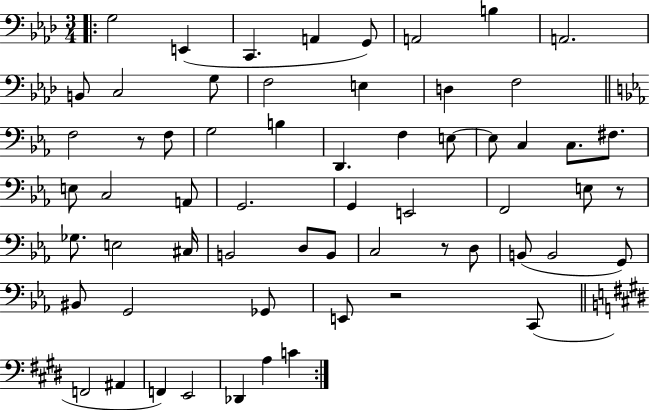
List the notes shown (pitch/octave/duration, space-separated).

G3/h E2/q C2/q. A2/q G2/e A2/h B3/q A2/h. B2/e C3/h G3/e F3/h E3/q D3/q F3/h F3/h R/e F3/e G3/h B3/q D2/q. F3/q E3/e E3/e C3/q C3/e. F#3/e. E3/e C3/h A2/e G2/h. G2/q E2/h F2/h E3/e R/e Gb3/e. E3/h C#3/s B2/h D3/e B2/e C3/h R/e D3/e B2/e B2/h G2/e B#2/e G2/h Gb2/e E2/e R/h C2/e F2/h A#2/q F2/q E2/h Db2/q A3/q C4/q